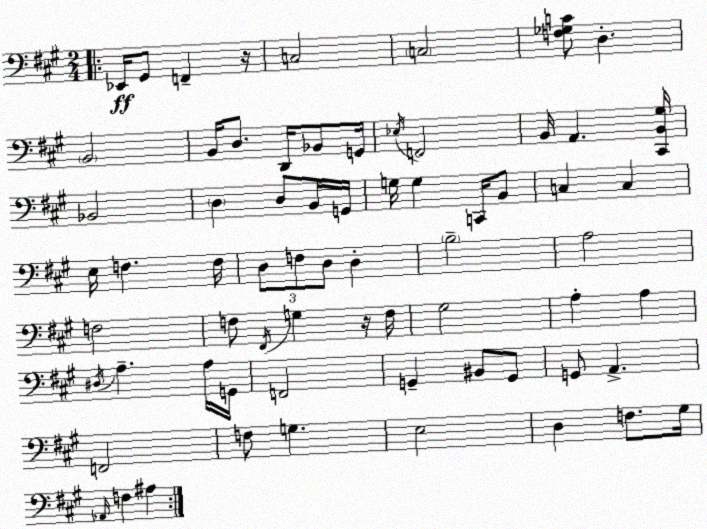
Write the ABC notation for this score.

X:1
T:
M:2/4
L:1/8
K:A clef=bass
|: !ff!_E,,/2 G,, !tenuto!=F,,2 z/2 | =C,4 | =C,4 | [=F,_G,=C] .D,3 |
B,,4 | B,,/2 D,3/2 D,,/2 _B,, =G,,/2 | {/_E,/2} =F,,4 | B,,/2 A,,3 [C,,B,,G,]/2 |
_B,,4 | D,2 D, B,,/2 =G,,/2 | =G,/2 =G,2 =C,,/2 B,, | =C,2 =C,2 |
E,/2 =F,3 =F,/2 | (3D, =F, D, .D,2 | !tenuto!B,4 | A,4 |
=F,4 | =F, {/^F,,/2} =G,2 z/2 =F,/2 | G,4 | .A,2 A,2 |
{/^D,/2} !tenuto!A,3 A,/2 =G,,/2 | =F,,4 | !tenuto!=G,,2 ^B,, =G,, | =G,, !accent!A,,3 |
=F,,4 | =F, =G,3 | E,4 | D,2 =F,3/2 G,/2 |
{_A,,/2} =F,2 ^A,2 :|